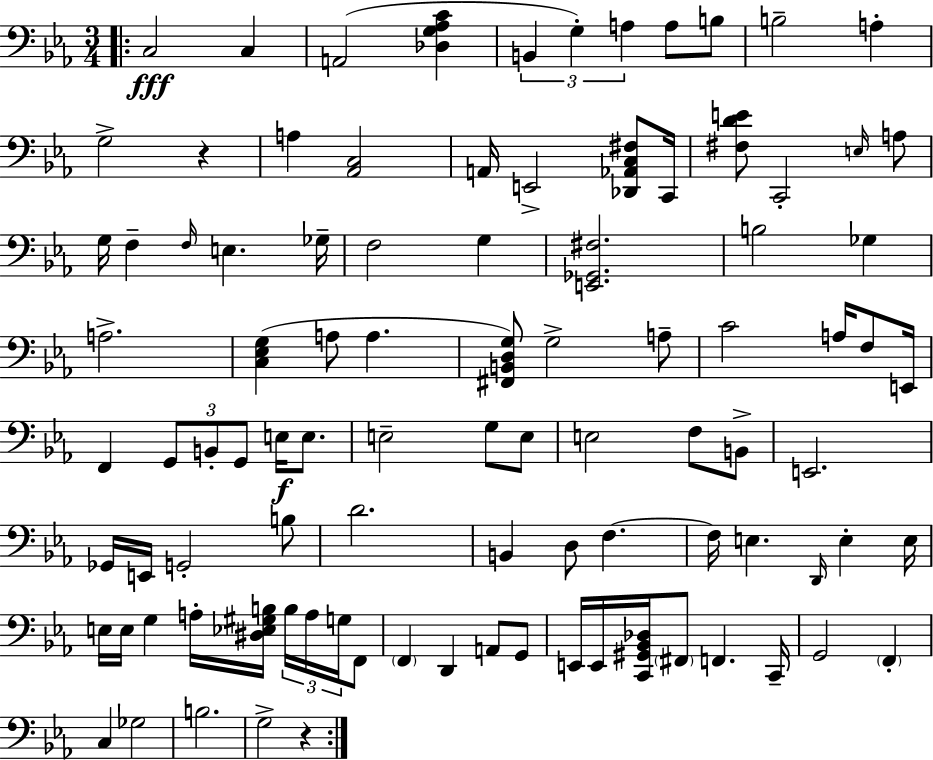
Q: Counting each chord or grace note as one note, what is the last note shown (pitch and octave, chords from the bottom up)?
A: G3